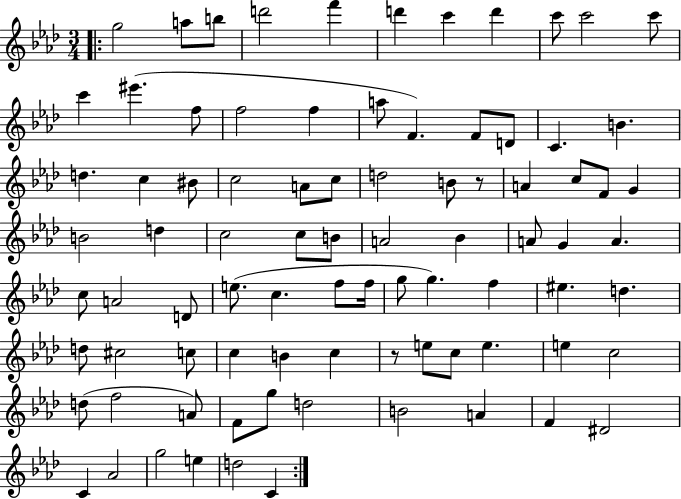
G5/h A5/e B5/e D6/h F6/q D6/q C6/q D6/q C6/e C6/h C6/e C6/q E#6/q. F5/e F5/h F5/q A5/e F4/q. F4/e D4/e C4/q. B4/q. D5/q. C5/q B#4/e C5/h A4/e C5/e D5/h B4/e R/e A4/q C5/e F4/e G4/q B4/h D5/q C5/h C5/e B4/e A4/h Bb4/q A4/e G4/q A4/q. C5/e A4/h D4/e E5/e. C5/q. F5/e F5/s G5/e G5/q. F5/q E#5/q. D5/q. D5/e C#5/h C5/e C5/q B4/q C5/q R/e E5/e C5/e E5/q. E5/q C5/h D5/e F5/h A4/e F4/e G5/e D5/h B4/h A4/q F4/q D#4/h C4/q Ab4/h G5/h E5/q D5/h C4/q